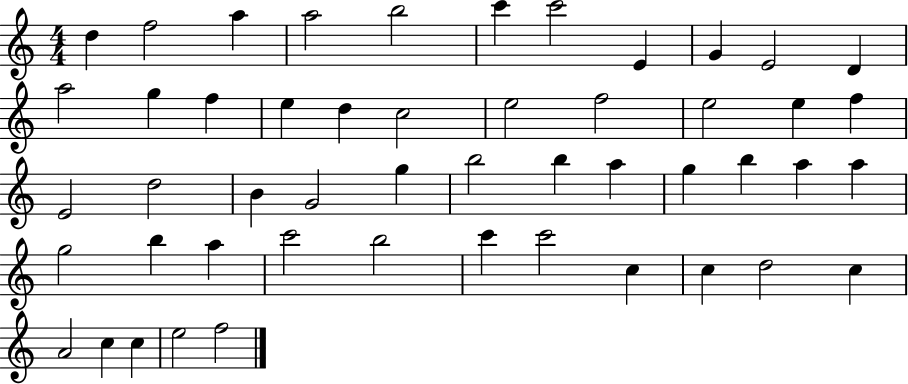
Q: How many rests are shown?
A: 0